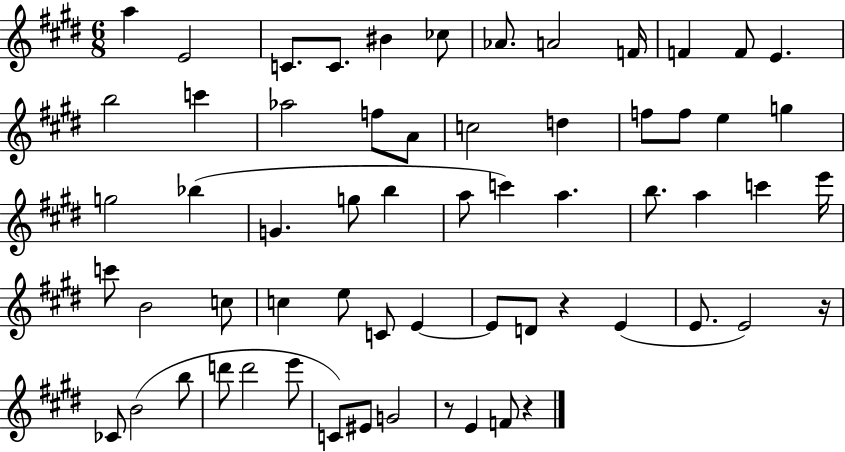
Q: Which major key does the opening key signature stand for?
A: E major